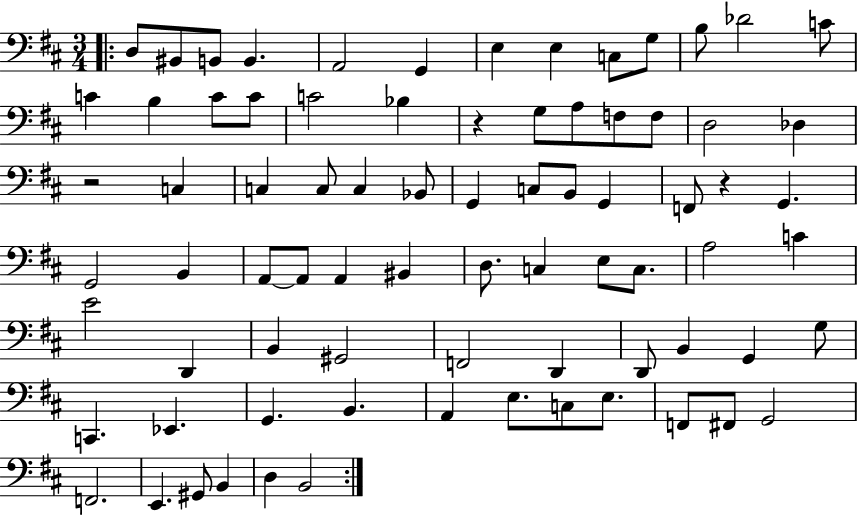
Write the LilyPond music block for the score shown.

{
  \clef bass
  \numericTimeSignature
  \time 3/4
  \key d \major
  \repeat volta 2 { \bar ".|:" d8 bis,8 b,8 b,4. | a,2 g,4 | e4 e4 c8 g8 | b8 des'2 c'8 | \break c'4 b4 c'8 c'8 | c'2 bes4 | r4 g8 a8 f8 f8 | d2 des4 | \break r2 c4 | c4 c8 c4 bes,8 | g,4 c8 b,8 g,4 | f,8 r4 g,4. | \break g,2 b,4 | a,8~ a,8 a,4 bis,4 | d8. c4 e8 c8. | a2 c'4 | \break e'2 d,4 | b,4 gis,2 | f,2 d,4 | d,8 b,4 g,4 g8 | \break c,4. ees,4. | g,4. b,4. | a,4 e8. c8 e8. | f,8 fis,8 g,2 | \break f,2. | e,4. gis,8 b,4 | d4 b,2 | }
}